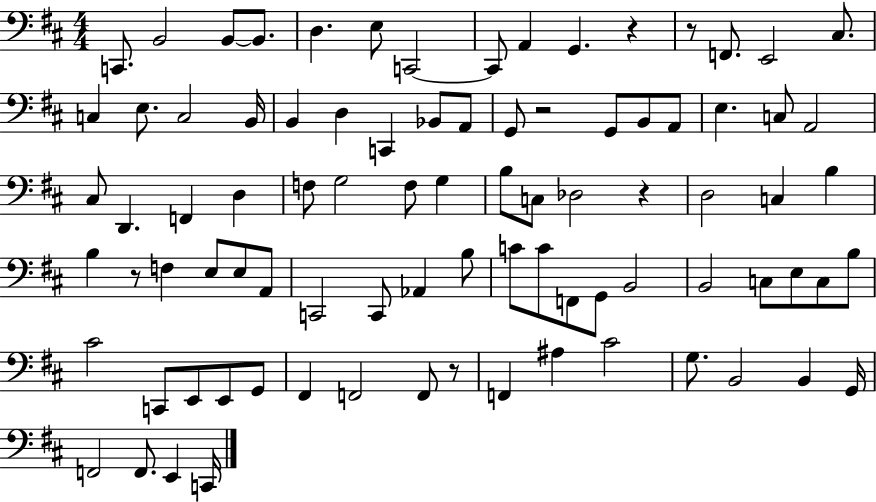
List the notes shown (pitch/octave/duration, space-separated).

C2/e. B2/h B2/e B2/e. D3/q. E3/e C2/h C2/e A2/q G2/q. R/q R/e F2/e. E2/h C#3/e. C3/q E3/e. C3/h B2/s B2/q D3/q C2/q Bb2/e A2/e G2/e R/h G2/e B2/e A2/e E3/q. C3/e A2/h C#3/e D2/q. F2/q D3/q F3/e G3/h F3/e G3/q B3/e C3/e Db3/h R/q D3/h C3/q B3/q B3/q R/e F3/q E3/e E3/e A2/e C2/h C2/e Ab2/q B3/e C4/e C4/e F2/e G2/e B2/h B2/h C3/e E3/e C3/e B3/e C#4/h C2/e E2/e E2/e G2/e F#2/q F2/h F2/e R/e F2/q A#3/q C#4/h G3/e. B2/h B2/q G2/s F2/h F2/e. E2/q C2/s